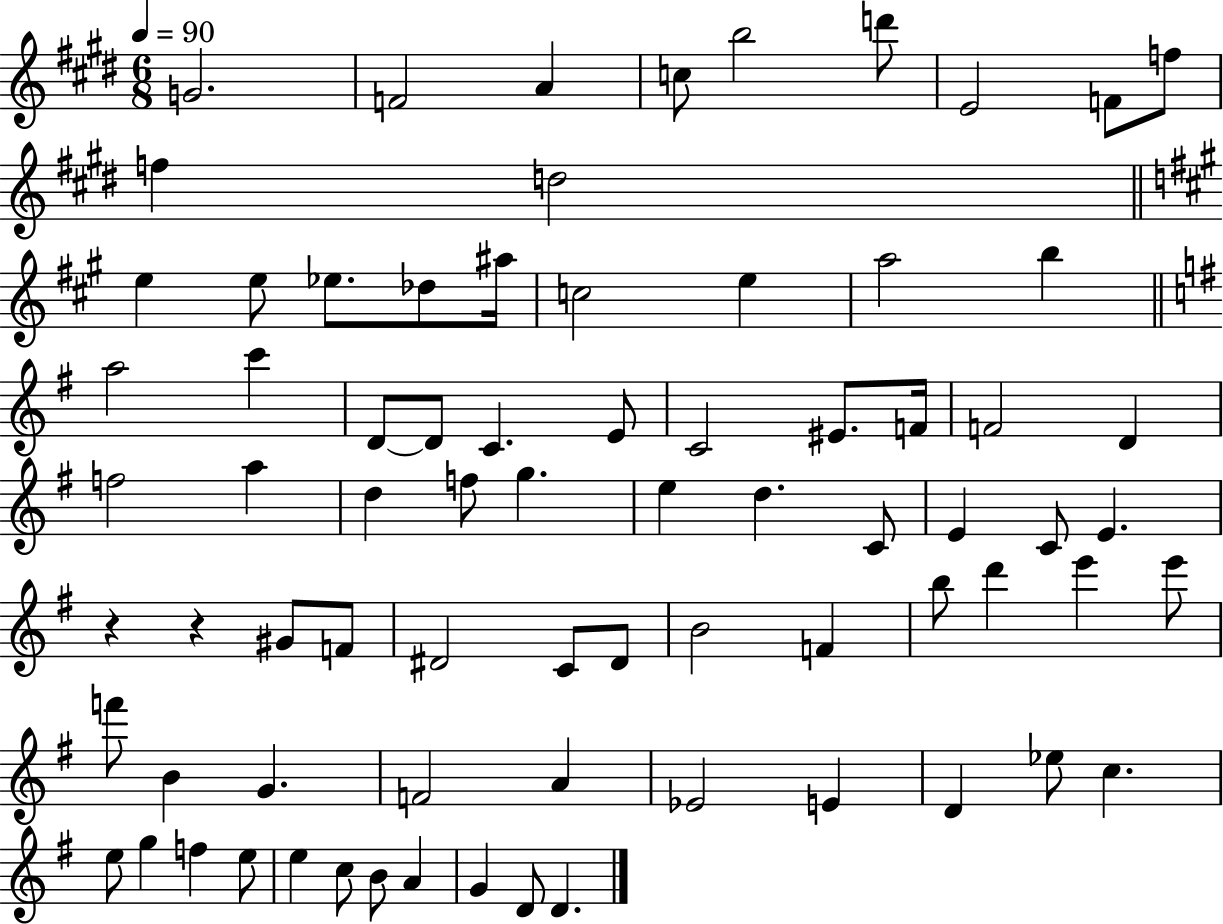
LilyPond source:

{
  \clef treble
  \numericTimeSignature
  \time 6/8
  \key e \major
  \tempo 4 = 90
  g'2. | f'2 a'4 | c''8 b''2 d'''8 | e'2 f'8 f''8 | \break f''4 d''2 | \bar "||" \break \key a \major e''4 e''8 ees''8. des''8 ais''16 | c''2 e''4 | a''2 b''4 | \bar "||" \break \key e \minor a''2 c'''4 | d'8~ d'8 c'4. e'8 | c'2 eis'8. f'16 | f'2 d'4 | \break f''2 a''4 | d''4 f''8 g''4. | e''4 d''4. c'8 | e'4 c'8 e'4. | \break r4 r4 gis'8 f'8 | dis'2 c'8 dis'8 | b'2 f'4 | b''8 d'''4 e'''4 e'''8 | \break f'''8 b'4 g'4. | f'2 a'4 | ees'2 e'4 | d'4 ees''8 c''4. | \break e''8 g''4 f''4 e''8 | e''4 c''8 b'8 a'4 | g'4 d'8 d'4. | \bar "|."
}